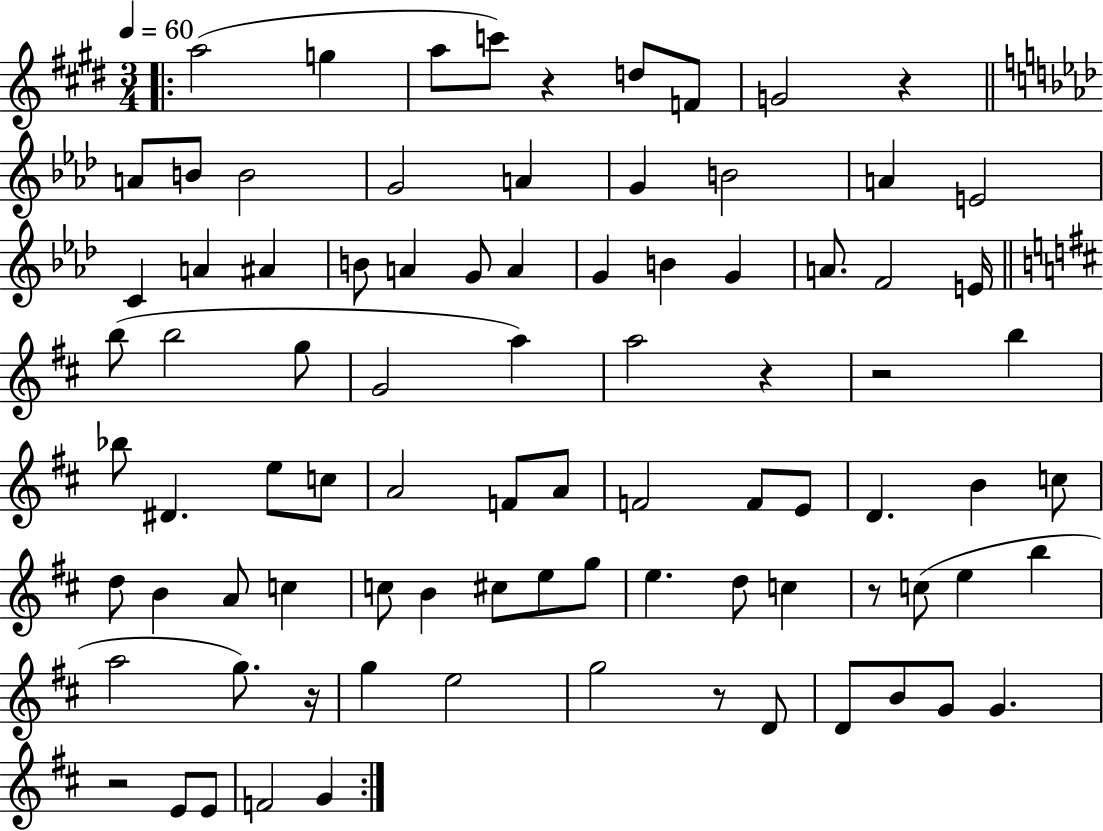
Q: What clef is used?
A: treble